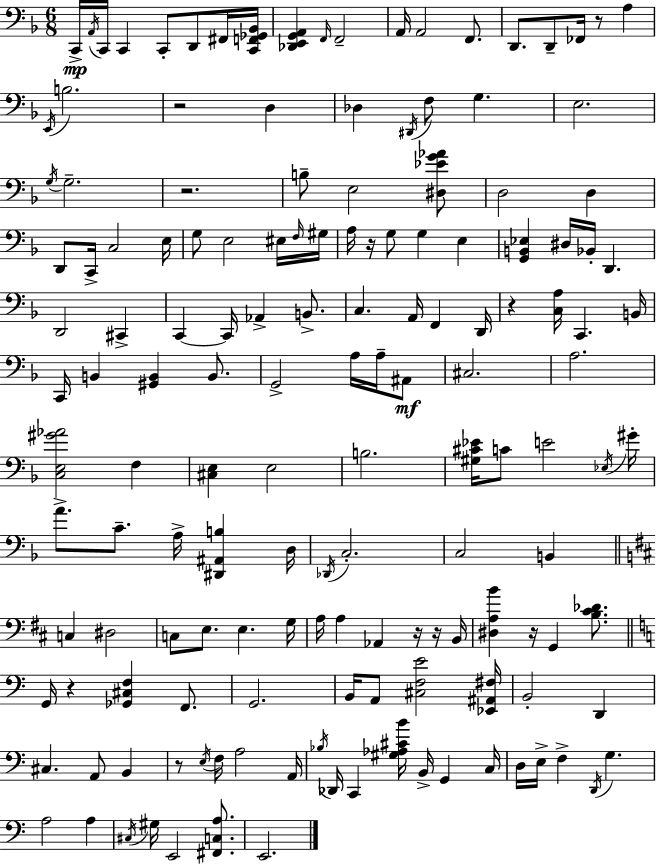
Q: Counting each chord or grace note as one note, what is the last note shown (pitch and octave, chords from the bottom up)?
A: E2